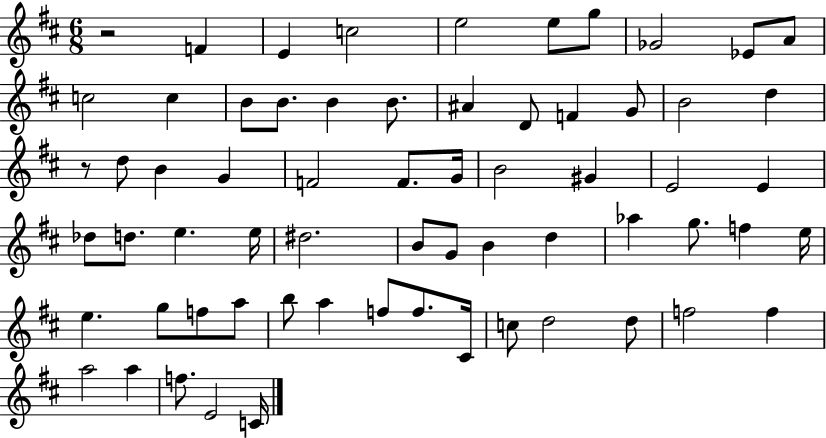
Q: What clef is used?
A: treble